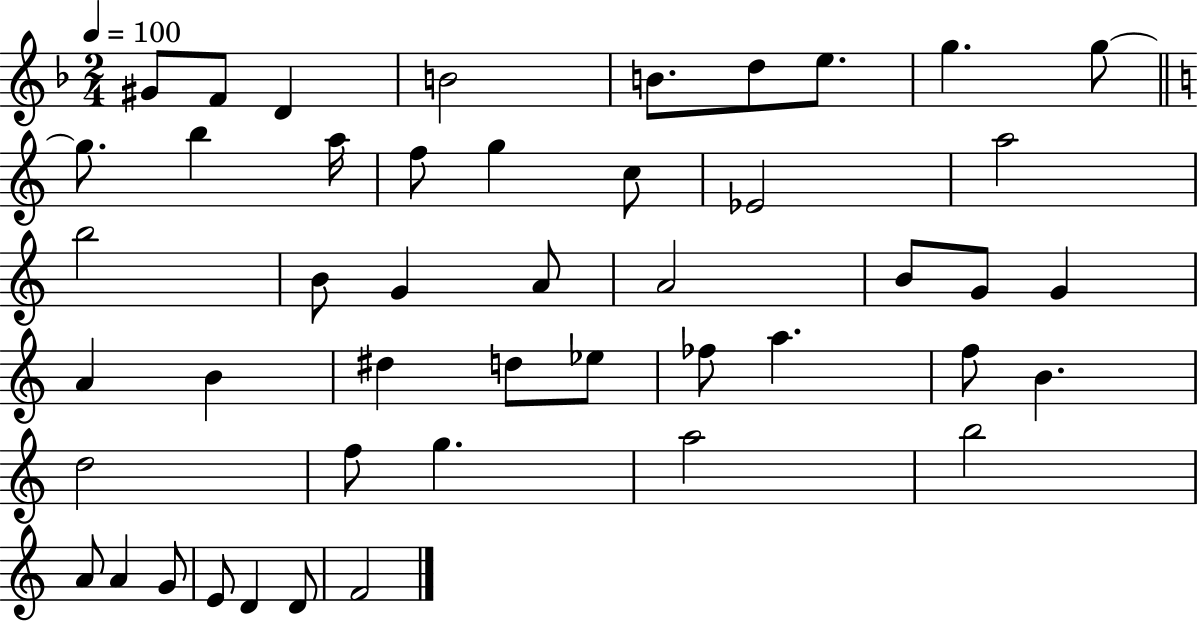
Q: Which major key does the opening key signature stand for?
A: F major